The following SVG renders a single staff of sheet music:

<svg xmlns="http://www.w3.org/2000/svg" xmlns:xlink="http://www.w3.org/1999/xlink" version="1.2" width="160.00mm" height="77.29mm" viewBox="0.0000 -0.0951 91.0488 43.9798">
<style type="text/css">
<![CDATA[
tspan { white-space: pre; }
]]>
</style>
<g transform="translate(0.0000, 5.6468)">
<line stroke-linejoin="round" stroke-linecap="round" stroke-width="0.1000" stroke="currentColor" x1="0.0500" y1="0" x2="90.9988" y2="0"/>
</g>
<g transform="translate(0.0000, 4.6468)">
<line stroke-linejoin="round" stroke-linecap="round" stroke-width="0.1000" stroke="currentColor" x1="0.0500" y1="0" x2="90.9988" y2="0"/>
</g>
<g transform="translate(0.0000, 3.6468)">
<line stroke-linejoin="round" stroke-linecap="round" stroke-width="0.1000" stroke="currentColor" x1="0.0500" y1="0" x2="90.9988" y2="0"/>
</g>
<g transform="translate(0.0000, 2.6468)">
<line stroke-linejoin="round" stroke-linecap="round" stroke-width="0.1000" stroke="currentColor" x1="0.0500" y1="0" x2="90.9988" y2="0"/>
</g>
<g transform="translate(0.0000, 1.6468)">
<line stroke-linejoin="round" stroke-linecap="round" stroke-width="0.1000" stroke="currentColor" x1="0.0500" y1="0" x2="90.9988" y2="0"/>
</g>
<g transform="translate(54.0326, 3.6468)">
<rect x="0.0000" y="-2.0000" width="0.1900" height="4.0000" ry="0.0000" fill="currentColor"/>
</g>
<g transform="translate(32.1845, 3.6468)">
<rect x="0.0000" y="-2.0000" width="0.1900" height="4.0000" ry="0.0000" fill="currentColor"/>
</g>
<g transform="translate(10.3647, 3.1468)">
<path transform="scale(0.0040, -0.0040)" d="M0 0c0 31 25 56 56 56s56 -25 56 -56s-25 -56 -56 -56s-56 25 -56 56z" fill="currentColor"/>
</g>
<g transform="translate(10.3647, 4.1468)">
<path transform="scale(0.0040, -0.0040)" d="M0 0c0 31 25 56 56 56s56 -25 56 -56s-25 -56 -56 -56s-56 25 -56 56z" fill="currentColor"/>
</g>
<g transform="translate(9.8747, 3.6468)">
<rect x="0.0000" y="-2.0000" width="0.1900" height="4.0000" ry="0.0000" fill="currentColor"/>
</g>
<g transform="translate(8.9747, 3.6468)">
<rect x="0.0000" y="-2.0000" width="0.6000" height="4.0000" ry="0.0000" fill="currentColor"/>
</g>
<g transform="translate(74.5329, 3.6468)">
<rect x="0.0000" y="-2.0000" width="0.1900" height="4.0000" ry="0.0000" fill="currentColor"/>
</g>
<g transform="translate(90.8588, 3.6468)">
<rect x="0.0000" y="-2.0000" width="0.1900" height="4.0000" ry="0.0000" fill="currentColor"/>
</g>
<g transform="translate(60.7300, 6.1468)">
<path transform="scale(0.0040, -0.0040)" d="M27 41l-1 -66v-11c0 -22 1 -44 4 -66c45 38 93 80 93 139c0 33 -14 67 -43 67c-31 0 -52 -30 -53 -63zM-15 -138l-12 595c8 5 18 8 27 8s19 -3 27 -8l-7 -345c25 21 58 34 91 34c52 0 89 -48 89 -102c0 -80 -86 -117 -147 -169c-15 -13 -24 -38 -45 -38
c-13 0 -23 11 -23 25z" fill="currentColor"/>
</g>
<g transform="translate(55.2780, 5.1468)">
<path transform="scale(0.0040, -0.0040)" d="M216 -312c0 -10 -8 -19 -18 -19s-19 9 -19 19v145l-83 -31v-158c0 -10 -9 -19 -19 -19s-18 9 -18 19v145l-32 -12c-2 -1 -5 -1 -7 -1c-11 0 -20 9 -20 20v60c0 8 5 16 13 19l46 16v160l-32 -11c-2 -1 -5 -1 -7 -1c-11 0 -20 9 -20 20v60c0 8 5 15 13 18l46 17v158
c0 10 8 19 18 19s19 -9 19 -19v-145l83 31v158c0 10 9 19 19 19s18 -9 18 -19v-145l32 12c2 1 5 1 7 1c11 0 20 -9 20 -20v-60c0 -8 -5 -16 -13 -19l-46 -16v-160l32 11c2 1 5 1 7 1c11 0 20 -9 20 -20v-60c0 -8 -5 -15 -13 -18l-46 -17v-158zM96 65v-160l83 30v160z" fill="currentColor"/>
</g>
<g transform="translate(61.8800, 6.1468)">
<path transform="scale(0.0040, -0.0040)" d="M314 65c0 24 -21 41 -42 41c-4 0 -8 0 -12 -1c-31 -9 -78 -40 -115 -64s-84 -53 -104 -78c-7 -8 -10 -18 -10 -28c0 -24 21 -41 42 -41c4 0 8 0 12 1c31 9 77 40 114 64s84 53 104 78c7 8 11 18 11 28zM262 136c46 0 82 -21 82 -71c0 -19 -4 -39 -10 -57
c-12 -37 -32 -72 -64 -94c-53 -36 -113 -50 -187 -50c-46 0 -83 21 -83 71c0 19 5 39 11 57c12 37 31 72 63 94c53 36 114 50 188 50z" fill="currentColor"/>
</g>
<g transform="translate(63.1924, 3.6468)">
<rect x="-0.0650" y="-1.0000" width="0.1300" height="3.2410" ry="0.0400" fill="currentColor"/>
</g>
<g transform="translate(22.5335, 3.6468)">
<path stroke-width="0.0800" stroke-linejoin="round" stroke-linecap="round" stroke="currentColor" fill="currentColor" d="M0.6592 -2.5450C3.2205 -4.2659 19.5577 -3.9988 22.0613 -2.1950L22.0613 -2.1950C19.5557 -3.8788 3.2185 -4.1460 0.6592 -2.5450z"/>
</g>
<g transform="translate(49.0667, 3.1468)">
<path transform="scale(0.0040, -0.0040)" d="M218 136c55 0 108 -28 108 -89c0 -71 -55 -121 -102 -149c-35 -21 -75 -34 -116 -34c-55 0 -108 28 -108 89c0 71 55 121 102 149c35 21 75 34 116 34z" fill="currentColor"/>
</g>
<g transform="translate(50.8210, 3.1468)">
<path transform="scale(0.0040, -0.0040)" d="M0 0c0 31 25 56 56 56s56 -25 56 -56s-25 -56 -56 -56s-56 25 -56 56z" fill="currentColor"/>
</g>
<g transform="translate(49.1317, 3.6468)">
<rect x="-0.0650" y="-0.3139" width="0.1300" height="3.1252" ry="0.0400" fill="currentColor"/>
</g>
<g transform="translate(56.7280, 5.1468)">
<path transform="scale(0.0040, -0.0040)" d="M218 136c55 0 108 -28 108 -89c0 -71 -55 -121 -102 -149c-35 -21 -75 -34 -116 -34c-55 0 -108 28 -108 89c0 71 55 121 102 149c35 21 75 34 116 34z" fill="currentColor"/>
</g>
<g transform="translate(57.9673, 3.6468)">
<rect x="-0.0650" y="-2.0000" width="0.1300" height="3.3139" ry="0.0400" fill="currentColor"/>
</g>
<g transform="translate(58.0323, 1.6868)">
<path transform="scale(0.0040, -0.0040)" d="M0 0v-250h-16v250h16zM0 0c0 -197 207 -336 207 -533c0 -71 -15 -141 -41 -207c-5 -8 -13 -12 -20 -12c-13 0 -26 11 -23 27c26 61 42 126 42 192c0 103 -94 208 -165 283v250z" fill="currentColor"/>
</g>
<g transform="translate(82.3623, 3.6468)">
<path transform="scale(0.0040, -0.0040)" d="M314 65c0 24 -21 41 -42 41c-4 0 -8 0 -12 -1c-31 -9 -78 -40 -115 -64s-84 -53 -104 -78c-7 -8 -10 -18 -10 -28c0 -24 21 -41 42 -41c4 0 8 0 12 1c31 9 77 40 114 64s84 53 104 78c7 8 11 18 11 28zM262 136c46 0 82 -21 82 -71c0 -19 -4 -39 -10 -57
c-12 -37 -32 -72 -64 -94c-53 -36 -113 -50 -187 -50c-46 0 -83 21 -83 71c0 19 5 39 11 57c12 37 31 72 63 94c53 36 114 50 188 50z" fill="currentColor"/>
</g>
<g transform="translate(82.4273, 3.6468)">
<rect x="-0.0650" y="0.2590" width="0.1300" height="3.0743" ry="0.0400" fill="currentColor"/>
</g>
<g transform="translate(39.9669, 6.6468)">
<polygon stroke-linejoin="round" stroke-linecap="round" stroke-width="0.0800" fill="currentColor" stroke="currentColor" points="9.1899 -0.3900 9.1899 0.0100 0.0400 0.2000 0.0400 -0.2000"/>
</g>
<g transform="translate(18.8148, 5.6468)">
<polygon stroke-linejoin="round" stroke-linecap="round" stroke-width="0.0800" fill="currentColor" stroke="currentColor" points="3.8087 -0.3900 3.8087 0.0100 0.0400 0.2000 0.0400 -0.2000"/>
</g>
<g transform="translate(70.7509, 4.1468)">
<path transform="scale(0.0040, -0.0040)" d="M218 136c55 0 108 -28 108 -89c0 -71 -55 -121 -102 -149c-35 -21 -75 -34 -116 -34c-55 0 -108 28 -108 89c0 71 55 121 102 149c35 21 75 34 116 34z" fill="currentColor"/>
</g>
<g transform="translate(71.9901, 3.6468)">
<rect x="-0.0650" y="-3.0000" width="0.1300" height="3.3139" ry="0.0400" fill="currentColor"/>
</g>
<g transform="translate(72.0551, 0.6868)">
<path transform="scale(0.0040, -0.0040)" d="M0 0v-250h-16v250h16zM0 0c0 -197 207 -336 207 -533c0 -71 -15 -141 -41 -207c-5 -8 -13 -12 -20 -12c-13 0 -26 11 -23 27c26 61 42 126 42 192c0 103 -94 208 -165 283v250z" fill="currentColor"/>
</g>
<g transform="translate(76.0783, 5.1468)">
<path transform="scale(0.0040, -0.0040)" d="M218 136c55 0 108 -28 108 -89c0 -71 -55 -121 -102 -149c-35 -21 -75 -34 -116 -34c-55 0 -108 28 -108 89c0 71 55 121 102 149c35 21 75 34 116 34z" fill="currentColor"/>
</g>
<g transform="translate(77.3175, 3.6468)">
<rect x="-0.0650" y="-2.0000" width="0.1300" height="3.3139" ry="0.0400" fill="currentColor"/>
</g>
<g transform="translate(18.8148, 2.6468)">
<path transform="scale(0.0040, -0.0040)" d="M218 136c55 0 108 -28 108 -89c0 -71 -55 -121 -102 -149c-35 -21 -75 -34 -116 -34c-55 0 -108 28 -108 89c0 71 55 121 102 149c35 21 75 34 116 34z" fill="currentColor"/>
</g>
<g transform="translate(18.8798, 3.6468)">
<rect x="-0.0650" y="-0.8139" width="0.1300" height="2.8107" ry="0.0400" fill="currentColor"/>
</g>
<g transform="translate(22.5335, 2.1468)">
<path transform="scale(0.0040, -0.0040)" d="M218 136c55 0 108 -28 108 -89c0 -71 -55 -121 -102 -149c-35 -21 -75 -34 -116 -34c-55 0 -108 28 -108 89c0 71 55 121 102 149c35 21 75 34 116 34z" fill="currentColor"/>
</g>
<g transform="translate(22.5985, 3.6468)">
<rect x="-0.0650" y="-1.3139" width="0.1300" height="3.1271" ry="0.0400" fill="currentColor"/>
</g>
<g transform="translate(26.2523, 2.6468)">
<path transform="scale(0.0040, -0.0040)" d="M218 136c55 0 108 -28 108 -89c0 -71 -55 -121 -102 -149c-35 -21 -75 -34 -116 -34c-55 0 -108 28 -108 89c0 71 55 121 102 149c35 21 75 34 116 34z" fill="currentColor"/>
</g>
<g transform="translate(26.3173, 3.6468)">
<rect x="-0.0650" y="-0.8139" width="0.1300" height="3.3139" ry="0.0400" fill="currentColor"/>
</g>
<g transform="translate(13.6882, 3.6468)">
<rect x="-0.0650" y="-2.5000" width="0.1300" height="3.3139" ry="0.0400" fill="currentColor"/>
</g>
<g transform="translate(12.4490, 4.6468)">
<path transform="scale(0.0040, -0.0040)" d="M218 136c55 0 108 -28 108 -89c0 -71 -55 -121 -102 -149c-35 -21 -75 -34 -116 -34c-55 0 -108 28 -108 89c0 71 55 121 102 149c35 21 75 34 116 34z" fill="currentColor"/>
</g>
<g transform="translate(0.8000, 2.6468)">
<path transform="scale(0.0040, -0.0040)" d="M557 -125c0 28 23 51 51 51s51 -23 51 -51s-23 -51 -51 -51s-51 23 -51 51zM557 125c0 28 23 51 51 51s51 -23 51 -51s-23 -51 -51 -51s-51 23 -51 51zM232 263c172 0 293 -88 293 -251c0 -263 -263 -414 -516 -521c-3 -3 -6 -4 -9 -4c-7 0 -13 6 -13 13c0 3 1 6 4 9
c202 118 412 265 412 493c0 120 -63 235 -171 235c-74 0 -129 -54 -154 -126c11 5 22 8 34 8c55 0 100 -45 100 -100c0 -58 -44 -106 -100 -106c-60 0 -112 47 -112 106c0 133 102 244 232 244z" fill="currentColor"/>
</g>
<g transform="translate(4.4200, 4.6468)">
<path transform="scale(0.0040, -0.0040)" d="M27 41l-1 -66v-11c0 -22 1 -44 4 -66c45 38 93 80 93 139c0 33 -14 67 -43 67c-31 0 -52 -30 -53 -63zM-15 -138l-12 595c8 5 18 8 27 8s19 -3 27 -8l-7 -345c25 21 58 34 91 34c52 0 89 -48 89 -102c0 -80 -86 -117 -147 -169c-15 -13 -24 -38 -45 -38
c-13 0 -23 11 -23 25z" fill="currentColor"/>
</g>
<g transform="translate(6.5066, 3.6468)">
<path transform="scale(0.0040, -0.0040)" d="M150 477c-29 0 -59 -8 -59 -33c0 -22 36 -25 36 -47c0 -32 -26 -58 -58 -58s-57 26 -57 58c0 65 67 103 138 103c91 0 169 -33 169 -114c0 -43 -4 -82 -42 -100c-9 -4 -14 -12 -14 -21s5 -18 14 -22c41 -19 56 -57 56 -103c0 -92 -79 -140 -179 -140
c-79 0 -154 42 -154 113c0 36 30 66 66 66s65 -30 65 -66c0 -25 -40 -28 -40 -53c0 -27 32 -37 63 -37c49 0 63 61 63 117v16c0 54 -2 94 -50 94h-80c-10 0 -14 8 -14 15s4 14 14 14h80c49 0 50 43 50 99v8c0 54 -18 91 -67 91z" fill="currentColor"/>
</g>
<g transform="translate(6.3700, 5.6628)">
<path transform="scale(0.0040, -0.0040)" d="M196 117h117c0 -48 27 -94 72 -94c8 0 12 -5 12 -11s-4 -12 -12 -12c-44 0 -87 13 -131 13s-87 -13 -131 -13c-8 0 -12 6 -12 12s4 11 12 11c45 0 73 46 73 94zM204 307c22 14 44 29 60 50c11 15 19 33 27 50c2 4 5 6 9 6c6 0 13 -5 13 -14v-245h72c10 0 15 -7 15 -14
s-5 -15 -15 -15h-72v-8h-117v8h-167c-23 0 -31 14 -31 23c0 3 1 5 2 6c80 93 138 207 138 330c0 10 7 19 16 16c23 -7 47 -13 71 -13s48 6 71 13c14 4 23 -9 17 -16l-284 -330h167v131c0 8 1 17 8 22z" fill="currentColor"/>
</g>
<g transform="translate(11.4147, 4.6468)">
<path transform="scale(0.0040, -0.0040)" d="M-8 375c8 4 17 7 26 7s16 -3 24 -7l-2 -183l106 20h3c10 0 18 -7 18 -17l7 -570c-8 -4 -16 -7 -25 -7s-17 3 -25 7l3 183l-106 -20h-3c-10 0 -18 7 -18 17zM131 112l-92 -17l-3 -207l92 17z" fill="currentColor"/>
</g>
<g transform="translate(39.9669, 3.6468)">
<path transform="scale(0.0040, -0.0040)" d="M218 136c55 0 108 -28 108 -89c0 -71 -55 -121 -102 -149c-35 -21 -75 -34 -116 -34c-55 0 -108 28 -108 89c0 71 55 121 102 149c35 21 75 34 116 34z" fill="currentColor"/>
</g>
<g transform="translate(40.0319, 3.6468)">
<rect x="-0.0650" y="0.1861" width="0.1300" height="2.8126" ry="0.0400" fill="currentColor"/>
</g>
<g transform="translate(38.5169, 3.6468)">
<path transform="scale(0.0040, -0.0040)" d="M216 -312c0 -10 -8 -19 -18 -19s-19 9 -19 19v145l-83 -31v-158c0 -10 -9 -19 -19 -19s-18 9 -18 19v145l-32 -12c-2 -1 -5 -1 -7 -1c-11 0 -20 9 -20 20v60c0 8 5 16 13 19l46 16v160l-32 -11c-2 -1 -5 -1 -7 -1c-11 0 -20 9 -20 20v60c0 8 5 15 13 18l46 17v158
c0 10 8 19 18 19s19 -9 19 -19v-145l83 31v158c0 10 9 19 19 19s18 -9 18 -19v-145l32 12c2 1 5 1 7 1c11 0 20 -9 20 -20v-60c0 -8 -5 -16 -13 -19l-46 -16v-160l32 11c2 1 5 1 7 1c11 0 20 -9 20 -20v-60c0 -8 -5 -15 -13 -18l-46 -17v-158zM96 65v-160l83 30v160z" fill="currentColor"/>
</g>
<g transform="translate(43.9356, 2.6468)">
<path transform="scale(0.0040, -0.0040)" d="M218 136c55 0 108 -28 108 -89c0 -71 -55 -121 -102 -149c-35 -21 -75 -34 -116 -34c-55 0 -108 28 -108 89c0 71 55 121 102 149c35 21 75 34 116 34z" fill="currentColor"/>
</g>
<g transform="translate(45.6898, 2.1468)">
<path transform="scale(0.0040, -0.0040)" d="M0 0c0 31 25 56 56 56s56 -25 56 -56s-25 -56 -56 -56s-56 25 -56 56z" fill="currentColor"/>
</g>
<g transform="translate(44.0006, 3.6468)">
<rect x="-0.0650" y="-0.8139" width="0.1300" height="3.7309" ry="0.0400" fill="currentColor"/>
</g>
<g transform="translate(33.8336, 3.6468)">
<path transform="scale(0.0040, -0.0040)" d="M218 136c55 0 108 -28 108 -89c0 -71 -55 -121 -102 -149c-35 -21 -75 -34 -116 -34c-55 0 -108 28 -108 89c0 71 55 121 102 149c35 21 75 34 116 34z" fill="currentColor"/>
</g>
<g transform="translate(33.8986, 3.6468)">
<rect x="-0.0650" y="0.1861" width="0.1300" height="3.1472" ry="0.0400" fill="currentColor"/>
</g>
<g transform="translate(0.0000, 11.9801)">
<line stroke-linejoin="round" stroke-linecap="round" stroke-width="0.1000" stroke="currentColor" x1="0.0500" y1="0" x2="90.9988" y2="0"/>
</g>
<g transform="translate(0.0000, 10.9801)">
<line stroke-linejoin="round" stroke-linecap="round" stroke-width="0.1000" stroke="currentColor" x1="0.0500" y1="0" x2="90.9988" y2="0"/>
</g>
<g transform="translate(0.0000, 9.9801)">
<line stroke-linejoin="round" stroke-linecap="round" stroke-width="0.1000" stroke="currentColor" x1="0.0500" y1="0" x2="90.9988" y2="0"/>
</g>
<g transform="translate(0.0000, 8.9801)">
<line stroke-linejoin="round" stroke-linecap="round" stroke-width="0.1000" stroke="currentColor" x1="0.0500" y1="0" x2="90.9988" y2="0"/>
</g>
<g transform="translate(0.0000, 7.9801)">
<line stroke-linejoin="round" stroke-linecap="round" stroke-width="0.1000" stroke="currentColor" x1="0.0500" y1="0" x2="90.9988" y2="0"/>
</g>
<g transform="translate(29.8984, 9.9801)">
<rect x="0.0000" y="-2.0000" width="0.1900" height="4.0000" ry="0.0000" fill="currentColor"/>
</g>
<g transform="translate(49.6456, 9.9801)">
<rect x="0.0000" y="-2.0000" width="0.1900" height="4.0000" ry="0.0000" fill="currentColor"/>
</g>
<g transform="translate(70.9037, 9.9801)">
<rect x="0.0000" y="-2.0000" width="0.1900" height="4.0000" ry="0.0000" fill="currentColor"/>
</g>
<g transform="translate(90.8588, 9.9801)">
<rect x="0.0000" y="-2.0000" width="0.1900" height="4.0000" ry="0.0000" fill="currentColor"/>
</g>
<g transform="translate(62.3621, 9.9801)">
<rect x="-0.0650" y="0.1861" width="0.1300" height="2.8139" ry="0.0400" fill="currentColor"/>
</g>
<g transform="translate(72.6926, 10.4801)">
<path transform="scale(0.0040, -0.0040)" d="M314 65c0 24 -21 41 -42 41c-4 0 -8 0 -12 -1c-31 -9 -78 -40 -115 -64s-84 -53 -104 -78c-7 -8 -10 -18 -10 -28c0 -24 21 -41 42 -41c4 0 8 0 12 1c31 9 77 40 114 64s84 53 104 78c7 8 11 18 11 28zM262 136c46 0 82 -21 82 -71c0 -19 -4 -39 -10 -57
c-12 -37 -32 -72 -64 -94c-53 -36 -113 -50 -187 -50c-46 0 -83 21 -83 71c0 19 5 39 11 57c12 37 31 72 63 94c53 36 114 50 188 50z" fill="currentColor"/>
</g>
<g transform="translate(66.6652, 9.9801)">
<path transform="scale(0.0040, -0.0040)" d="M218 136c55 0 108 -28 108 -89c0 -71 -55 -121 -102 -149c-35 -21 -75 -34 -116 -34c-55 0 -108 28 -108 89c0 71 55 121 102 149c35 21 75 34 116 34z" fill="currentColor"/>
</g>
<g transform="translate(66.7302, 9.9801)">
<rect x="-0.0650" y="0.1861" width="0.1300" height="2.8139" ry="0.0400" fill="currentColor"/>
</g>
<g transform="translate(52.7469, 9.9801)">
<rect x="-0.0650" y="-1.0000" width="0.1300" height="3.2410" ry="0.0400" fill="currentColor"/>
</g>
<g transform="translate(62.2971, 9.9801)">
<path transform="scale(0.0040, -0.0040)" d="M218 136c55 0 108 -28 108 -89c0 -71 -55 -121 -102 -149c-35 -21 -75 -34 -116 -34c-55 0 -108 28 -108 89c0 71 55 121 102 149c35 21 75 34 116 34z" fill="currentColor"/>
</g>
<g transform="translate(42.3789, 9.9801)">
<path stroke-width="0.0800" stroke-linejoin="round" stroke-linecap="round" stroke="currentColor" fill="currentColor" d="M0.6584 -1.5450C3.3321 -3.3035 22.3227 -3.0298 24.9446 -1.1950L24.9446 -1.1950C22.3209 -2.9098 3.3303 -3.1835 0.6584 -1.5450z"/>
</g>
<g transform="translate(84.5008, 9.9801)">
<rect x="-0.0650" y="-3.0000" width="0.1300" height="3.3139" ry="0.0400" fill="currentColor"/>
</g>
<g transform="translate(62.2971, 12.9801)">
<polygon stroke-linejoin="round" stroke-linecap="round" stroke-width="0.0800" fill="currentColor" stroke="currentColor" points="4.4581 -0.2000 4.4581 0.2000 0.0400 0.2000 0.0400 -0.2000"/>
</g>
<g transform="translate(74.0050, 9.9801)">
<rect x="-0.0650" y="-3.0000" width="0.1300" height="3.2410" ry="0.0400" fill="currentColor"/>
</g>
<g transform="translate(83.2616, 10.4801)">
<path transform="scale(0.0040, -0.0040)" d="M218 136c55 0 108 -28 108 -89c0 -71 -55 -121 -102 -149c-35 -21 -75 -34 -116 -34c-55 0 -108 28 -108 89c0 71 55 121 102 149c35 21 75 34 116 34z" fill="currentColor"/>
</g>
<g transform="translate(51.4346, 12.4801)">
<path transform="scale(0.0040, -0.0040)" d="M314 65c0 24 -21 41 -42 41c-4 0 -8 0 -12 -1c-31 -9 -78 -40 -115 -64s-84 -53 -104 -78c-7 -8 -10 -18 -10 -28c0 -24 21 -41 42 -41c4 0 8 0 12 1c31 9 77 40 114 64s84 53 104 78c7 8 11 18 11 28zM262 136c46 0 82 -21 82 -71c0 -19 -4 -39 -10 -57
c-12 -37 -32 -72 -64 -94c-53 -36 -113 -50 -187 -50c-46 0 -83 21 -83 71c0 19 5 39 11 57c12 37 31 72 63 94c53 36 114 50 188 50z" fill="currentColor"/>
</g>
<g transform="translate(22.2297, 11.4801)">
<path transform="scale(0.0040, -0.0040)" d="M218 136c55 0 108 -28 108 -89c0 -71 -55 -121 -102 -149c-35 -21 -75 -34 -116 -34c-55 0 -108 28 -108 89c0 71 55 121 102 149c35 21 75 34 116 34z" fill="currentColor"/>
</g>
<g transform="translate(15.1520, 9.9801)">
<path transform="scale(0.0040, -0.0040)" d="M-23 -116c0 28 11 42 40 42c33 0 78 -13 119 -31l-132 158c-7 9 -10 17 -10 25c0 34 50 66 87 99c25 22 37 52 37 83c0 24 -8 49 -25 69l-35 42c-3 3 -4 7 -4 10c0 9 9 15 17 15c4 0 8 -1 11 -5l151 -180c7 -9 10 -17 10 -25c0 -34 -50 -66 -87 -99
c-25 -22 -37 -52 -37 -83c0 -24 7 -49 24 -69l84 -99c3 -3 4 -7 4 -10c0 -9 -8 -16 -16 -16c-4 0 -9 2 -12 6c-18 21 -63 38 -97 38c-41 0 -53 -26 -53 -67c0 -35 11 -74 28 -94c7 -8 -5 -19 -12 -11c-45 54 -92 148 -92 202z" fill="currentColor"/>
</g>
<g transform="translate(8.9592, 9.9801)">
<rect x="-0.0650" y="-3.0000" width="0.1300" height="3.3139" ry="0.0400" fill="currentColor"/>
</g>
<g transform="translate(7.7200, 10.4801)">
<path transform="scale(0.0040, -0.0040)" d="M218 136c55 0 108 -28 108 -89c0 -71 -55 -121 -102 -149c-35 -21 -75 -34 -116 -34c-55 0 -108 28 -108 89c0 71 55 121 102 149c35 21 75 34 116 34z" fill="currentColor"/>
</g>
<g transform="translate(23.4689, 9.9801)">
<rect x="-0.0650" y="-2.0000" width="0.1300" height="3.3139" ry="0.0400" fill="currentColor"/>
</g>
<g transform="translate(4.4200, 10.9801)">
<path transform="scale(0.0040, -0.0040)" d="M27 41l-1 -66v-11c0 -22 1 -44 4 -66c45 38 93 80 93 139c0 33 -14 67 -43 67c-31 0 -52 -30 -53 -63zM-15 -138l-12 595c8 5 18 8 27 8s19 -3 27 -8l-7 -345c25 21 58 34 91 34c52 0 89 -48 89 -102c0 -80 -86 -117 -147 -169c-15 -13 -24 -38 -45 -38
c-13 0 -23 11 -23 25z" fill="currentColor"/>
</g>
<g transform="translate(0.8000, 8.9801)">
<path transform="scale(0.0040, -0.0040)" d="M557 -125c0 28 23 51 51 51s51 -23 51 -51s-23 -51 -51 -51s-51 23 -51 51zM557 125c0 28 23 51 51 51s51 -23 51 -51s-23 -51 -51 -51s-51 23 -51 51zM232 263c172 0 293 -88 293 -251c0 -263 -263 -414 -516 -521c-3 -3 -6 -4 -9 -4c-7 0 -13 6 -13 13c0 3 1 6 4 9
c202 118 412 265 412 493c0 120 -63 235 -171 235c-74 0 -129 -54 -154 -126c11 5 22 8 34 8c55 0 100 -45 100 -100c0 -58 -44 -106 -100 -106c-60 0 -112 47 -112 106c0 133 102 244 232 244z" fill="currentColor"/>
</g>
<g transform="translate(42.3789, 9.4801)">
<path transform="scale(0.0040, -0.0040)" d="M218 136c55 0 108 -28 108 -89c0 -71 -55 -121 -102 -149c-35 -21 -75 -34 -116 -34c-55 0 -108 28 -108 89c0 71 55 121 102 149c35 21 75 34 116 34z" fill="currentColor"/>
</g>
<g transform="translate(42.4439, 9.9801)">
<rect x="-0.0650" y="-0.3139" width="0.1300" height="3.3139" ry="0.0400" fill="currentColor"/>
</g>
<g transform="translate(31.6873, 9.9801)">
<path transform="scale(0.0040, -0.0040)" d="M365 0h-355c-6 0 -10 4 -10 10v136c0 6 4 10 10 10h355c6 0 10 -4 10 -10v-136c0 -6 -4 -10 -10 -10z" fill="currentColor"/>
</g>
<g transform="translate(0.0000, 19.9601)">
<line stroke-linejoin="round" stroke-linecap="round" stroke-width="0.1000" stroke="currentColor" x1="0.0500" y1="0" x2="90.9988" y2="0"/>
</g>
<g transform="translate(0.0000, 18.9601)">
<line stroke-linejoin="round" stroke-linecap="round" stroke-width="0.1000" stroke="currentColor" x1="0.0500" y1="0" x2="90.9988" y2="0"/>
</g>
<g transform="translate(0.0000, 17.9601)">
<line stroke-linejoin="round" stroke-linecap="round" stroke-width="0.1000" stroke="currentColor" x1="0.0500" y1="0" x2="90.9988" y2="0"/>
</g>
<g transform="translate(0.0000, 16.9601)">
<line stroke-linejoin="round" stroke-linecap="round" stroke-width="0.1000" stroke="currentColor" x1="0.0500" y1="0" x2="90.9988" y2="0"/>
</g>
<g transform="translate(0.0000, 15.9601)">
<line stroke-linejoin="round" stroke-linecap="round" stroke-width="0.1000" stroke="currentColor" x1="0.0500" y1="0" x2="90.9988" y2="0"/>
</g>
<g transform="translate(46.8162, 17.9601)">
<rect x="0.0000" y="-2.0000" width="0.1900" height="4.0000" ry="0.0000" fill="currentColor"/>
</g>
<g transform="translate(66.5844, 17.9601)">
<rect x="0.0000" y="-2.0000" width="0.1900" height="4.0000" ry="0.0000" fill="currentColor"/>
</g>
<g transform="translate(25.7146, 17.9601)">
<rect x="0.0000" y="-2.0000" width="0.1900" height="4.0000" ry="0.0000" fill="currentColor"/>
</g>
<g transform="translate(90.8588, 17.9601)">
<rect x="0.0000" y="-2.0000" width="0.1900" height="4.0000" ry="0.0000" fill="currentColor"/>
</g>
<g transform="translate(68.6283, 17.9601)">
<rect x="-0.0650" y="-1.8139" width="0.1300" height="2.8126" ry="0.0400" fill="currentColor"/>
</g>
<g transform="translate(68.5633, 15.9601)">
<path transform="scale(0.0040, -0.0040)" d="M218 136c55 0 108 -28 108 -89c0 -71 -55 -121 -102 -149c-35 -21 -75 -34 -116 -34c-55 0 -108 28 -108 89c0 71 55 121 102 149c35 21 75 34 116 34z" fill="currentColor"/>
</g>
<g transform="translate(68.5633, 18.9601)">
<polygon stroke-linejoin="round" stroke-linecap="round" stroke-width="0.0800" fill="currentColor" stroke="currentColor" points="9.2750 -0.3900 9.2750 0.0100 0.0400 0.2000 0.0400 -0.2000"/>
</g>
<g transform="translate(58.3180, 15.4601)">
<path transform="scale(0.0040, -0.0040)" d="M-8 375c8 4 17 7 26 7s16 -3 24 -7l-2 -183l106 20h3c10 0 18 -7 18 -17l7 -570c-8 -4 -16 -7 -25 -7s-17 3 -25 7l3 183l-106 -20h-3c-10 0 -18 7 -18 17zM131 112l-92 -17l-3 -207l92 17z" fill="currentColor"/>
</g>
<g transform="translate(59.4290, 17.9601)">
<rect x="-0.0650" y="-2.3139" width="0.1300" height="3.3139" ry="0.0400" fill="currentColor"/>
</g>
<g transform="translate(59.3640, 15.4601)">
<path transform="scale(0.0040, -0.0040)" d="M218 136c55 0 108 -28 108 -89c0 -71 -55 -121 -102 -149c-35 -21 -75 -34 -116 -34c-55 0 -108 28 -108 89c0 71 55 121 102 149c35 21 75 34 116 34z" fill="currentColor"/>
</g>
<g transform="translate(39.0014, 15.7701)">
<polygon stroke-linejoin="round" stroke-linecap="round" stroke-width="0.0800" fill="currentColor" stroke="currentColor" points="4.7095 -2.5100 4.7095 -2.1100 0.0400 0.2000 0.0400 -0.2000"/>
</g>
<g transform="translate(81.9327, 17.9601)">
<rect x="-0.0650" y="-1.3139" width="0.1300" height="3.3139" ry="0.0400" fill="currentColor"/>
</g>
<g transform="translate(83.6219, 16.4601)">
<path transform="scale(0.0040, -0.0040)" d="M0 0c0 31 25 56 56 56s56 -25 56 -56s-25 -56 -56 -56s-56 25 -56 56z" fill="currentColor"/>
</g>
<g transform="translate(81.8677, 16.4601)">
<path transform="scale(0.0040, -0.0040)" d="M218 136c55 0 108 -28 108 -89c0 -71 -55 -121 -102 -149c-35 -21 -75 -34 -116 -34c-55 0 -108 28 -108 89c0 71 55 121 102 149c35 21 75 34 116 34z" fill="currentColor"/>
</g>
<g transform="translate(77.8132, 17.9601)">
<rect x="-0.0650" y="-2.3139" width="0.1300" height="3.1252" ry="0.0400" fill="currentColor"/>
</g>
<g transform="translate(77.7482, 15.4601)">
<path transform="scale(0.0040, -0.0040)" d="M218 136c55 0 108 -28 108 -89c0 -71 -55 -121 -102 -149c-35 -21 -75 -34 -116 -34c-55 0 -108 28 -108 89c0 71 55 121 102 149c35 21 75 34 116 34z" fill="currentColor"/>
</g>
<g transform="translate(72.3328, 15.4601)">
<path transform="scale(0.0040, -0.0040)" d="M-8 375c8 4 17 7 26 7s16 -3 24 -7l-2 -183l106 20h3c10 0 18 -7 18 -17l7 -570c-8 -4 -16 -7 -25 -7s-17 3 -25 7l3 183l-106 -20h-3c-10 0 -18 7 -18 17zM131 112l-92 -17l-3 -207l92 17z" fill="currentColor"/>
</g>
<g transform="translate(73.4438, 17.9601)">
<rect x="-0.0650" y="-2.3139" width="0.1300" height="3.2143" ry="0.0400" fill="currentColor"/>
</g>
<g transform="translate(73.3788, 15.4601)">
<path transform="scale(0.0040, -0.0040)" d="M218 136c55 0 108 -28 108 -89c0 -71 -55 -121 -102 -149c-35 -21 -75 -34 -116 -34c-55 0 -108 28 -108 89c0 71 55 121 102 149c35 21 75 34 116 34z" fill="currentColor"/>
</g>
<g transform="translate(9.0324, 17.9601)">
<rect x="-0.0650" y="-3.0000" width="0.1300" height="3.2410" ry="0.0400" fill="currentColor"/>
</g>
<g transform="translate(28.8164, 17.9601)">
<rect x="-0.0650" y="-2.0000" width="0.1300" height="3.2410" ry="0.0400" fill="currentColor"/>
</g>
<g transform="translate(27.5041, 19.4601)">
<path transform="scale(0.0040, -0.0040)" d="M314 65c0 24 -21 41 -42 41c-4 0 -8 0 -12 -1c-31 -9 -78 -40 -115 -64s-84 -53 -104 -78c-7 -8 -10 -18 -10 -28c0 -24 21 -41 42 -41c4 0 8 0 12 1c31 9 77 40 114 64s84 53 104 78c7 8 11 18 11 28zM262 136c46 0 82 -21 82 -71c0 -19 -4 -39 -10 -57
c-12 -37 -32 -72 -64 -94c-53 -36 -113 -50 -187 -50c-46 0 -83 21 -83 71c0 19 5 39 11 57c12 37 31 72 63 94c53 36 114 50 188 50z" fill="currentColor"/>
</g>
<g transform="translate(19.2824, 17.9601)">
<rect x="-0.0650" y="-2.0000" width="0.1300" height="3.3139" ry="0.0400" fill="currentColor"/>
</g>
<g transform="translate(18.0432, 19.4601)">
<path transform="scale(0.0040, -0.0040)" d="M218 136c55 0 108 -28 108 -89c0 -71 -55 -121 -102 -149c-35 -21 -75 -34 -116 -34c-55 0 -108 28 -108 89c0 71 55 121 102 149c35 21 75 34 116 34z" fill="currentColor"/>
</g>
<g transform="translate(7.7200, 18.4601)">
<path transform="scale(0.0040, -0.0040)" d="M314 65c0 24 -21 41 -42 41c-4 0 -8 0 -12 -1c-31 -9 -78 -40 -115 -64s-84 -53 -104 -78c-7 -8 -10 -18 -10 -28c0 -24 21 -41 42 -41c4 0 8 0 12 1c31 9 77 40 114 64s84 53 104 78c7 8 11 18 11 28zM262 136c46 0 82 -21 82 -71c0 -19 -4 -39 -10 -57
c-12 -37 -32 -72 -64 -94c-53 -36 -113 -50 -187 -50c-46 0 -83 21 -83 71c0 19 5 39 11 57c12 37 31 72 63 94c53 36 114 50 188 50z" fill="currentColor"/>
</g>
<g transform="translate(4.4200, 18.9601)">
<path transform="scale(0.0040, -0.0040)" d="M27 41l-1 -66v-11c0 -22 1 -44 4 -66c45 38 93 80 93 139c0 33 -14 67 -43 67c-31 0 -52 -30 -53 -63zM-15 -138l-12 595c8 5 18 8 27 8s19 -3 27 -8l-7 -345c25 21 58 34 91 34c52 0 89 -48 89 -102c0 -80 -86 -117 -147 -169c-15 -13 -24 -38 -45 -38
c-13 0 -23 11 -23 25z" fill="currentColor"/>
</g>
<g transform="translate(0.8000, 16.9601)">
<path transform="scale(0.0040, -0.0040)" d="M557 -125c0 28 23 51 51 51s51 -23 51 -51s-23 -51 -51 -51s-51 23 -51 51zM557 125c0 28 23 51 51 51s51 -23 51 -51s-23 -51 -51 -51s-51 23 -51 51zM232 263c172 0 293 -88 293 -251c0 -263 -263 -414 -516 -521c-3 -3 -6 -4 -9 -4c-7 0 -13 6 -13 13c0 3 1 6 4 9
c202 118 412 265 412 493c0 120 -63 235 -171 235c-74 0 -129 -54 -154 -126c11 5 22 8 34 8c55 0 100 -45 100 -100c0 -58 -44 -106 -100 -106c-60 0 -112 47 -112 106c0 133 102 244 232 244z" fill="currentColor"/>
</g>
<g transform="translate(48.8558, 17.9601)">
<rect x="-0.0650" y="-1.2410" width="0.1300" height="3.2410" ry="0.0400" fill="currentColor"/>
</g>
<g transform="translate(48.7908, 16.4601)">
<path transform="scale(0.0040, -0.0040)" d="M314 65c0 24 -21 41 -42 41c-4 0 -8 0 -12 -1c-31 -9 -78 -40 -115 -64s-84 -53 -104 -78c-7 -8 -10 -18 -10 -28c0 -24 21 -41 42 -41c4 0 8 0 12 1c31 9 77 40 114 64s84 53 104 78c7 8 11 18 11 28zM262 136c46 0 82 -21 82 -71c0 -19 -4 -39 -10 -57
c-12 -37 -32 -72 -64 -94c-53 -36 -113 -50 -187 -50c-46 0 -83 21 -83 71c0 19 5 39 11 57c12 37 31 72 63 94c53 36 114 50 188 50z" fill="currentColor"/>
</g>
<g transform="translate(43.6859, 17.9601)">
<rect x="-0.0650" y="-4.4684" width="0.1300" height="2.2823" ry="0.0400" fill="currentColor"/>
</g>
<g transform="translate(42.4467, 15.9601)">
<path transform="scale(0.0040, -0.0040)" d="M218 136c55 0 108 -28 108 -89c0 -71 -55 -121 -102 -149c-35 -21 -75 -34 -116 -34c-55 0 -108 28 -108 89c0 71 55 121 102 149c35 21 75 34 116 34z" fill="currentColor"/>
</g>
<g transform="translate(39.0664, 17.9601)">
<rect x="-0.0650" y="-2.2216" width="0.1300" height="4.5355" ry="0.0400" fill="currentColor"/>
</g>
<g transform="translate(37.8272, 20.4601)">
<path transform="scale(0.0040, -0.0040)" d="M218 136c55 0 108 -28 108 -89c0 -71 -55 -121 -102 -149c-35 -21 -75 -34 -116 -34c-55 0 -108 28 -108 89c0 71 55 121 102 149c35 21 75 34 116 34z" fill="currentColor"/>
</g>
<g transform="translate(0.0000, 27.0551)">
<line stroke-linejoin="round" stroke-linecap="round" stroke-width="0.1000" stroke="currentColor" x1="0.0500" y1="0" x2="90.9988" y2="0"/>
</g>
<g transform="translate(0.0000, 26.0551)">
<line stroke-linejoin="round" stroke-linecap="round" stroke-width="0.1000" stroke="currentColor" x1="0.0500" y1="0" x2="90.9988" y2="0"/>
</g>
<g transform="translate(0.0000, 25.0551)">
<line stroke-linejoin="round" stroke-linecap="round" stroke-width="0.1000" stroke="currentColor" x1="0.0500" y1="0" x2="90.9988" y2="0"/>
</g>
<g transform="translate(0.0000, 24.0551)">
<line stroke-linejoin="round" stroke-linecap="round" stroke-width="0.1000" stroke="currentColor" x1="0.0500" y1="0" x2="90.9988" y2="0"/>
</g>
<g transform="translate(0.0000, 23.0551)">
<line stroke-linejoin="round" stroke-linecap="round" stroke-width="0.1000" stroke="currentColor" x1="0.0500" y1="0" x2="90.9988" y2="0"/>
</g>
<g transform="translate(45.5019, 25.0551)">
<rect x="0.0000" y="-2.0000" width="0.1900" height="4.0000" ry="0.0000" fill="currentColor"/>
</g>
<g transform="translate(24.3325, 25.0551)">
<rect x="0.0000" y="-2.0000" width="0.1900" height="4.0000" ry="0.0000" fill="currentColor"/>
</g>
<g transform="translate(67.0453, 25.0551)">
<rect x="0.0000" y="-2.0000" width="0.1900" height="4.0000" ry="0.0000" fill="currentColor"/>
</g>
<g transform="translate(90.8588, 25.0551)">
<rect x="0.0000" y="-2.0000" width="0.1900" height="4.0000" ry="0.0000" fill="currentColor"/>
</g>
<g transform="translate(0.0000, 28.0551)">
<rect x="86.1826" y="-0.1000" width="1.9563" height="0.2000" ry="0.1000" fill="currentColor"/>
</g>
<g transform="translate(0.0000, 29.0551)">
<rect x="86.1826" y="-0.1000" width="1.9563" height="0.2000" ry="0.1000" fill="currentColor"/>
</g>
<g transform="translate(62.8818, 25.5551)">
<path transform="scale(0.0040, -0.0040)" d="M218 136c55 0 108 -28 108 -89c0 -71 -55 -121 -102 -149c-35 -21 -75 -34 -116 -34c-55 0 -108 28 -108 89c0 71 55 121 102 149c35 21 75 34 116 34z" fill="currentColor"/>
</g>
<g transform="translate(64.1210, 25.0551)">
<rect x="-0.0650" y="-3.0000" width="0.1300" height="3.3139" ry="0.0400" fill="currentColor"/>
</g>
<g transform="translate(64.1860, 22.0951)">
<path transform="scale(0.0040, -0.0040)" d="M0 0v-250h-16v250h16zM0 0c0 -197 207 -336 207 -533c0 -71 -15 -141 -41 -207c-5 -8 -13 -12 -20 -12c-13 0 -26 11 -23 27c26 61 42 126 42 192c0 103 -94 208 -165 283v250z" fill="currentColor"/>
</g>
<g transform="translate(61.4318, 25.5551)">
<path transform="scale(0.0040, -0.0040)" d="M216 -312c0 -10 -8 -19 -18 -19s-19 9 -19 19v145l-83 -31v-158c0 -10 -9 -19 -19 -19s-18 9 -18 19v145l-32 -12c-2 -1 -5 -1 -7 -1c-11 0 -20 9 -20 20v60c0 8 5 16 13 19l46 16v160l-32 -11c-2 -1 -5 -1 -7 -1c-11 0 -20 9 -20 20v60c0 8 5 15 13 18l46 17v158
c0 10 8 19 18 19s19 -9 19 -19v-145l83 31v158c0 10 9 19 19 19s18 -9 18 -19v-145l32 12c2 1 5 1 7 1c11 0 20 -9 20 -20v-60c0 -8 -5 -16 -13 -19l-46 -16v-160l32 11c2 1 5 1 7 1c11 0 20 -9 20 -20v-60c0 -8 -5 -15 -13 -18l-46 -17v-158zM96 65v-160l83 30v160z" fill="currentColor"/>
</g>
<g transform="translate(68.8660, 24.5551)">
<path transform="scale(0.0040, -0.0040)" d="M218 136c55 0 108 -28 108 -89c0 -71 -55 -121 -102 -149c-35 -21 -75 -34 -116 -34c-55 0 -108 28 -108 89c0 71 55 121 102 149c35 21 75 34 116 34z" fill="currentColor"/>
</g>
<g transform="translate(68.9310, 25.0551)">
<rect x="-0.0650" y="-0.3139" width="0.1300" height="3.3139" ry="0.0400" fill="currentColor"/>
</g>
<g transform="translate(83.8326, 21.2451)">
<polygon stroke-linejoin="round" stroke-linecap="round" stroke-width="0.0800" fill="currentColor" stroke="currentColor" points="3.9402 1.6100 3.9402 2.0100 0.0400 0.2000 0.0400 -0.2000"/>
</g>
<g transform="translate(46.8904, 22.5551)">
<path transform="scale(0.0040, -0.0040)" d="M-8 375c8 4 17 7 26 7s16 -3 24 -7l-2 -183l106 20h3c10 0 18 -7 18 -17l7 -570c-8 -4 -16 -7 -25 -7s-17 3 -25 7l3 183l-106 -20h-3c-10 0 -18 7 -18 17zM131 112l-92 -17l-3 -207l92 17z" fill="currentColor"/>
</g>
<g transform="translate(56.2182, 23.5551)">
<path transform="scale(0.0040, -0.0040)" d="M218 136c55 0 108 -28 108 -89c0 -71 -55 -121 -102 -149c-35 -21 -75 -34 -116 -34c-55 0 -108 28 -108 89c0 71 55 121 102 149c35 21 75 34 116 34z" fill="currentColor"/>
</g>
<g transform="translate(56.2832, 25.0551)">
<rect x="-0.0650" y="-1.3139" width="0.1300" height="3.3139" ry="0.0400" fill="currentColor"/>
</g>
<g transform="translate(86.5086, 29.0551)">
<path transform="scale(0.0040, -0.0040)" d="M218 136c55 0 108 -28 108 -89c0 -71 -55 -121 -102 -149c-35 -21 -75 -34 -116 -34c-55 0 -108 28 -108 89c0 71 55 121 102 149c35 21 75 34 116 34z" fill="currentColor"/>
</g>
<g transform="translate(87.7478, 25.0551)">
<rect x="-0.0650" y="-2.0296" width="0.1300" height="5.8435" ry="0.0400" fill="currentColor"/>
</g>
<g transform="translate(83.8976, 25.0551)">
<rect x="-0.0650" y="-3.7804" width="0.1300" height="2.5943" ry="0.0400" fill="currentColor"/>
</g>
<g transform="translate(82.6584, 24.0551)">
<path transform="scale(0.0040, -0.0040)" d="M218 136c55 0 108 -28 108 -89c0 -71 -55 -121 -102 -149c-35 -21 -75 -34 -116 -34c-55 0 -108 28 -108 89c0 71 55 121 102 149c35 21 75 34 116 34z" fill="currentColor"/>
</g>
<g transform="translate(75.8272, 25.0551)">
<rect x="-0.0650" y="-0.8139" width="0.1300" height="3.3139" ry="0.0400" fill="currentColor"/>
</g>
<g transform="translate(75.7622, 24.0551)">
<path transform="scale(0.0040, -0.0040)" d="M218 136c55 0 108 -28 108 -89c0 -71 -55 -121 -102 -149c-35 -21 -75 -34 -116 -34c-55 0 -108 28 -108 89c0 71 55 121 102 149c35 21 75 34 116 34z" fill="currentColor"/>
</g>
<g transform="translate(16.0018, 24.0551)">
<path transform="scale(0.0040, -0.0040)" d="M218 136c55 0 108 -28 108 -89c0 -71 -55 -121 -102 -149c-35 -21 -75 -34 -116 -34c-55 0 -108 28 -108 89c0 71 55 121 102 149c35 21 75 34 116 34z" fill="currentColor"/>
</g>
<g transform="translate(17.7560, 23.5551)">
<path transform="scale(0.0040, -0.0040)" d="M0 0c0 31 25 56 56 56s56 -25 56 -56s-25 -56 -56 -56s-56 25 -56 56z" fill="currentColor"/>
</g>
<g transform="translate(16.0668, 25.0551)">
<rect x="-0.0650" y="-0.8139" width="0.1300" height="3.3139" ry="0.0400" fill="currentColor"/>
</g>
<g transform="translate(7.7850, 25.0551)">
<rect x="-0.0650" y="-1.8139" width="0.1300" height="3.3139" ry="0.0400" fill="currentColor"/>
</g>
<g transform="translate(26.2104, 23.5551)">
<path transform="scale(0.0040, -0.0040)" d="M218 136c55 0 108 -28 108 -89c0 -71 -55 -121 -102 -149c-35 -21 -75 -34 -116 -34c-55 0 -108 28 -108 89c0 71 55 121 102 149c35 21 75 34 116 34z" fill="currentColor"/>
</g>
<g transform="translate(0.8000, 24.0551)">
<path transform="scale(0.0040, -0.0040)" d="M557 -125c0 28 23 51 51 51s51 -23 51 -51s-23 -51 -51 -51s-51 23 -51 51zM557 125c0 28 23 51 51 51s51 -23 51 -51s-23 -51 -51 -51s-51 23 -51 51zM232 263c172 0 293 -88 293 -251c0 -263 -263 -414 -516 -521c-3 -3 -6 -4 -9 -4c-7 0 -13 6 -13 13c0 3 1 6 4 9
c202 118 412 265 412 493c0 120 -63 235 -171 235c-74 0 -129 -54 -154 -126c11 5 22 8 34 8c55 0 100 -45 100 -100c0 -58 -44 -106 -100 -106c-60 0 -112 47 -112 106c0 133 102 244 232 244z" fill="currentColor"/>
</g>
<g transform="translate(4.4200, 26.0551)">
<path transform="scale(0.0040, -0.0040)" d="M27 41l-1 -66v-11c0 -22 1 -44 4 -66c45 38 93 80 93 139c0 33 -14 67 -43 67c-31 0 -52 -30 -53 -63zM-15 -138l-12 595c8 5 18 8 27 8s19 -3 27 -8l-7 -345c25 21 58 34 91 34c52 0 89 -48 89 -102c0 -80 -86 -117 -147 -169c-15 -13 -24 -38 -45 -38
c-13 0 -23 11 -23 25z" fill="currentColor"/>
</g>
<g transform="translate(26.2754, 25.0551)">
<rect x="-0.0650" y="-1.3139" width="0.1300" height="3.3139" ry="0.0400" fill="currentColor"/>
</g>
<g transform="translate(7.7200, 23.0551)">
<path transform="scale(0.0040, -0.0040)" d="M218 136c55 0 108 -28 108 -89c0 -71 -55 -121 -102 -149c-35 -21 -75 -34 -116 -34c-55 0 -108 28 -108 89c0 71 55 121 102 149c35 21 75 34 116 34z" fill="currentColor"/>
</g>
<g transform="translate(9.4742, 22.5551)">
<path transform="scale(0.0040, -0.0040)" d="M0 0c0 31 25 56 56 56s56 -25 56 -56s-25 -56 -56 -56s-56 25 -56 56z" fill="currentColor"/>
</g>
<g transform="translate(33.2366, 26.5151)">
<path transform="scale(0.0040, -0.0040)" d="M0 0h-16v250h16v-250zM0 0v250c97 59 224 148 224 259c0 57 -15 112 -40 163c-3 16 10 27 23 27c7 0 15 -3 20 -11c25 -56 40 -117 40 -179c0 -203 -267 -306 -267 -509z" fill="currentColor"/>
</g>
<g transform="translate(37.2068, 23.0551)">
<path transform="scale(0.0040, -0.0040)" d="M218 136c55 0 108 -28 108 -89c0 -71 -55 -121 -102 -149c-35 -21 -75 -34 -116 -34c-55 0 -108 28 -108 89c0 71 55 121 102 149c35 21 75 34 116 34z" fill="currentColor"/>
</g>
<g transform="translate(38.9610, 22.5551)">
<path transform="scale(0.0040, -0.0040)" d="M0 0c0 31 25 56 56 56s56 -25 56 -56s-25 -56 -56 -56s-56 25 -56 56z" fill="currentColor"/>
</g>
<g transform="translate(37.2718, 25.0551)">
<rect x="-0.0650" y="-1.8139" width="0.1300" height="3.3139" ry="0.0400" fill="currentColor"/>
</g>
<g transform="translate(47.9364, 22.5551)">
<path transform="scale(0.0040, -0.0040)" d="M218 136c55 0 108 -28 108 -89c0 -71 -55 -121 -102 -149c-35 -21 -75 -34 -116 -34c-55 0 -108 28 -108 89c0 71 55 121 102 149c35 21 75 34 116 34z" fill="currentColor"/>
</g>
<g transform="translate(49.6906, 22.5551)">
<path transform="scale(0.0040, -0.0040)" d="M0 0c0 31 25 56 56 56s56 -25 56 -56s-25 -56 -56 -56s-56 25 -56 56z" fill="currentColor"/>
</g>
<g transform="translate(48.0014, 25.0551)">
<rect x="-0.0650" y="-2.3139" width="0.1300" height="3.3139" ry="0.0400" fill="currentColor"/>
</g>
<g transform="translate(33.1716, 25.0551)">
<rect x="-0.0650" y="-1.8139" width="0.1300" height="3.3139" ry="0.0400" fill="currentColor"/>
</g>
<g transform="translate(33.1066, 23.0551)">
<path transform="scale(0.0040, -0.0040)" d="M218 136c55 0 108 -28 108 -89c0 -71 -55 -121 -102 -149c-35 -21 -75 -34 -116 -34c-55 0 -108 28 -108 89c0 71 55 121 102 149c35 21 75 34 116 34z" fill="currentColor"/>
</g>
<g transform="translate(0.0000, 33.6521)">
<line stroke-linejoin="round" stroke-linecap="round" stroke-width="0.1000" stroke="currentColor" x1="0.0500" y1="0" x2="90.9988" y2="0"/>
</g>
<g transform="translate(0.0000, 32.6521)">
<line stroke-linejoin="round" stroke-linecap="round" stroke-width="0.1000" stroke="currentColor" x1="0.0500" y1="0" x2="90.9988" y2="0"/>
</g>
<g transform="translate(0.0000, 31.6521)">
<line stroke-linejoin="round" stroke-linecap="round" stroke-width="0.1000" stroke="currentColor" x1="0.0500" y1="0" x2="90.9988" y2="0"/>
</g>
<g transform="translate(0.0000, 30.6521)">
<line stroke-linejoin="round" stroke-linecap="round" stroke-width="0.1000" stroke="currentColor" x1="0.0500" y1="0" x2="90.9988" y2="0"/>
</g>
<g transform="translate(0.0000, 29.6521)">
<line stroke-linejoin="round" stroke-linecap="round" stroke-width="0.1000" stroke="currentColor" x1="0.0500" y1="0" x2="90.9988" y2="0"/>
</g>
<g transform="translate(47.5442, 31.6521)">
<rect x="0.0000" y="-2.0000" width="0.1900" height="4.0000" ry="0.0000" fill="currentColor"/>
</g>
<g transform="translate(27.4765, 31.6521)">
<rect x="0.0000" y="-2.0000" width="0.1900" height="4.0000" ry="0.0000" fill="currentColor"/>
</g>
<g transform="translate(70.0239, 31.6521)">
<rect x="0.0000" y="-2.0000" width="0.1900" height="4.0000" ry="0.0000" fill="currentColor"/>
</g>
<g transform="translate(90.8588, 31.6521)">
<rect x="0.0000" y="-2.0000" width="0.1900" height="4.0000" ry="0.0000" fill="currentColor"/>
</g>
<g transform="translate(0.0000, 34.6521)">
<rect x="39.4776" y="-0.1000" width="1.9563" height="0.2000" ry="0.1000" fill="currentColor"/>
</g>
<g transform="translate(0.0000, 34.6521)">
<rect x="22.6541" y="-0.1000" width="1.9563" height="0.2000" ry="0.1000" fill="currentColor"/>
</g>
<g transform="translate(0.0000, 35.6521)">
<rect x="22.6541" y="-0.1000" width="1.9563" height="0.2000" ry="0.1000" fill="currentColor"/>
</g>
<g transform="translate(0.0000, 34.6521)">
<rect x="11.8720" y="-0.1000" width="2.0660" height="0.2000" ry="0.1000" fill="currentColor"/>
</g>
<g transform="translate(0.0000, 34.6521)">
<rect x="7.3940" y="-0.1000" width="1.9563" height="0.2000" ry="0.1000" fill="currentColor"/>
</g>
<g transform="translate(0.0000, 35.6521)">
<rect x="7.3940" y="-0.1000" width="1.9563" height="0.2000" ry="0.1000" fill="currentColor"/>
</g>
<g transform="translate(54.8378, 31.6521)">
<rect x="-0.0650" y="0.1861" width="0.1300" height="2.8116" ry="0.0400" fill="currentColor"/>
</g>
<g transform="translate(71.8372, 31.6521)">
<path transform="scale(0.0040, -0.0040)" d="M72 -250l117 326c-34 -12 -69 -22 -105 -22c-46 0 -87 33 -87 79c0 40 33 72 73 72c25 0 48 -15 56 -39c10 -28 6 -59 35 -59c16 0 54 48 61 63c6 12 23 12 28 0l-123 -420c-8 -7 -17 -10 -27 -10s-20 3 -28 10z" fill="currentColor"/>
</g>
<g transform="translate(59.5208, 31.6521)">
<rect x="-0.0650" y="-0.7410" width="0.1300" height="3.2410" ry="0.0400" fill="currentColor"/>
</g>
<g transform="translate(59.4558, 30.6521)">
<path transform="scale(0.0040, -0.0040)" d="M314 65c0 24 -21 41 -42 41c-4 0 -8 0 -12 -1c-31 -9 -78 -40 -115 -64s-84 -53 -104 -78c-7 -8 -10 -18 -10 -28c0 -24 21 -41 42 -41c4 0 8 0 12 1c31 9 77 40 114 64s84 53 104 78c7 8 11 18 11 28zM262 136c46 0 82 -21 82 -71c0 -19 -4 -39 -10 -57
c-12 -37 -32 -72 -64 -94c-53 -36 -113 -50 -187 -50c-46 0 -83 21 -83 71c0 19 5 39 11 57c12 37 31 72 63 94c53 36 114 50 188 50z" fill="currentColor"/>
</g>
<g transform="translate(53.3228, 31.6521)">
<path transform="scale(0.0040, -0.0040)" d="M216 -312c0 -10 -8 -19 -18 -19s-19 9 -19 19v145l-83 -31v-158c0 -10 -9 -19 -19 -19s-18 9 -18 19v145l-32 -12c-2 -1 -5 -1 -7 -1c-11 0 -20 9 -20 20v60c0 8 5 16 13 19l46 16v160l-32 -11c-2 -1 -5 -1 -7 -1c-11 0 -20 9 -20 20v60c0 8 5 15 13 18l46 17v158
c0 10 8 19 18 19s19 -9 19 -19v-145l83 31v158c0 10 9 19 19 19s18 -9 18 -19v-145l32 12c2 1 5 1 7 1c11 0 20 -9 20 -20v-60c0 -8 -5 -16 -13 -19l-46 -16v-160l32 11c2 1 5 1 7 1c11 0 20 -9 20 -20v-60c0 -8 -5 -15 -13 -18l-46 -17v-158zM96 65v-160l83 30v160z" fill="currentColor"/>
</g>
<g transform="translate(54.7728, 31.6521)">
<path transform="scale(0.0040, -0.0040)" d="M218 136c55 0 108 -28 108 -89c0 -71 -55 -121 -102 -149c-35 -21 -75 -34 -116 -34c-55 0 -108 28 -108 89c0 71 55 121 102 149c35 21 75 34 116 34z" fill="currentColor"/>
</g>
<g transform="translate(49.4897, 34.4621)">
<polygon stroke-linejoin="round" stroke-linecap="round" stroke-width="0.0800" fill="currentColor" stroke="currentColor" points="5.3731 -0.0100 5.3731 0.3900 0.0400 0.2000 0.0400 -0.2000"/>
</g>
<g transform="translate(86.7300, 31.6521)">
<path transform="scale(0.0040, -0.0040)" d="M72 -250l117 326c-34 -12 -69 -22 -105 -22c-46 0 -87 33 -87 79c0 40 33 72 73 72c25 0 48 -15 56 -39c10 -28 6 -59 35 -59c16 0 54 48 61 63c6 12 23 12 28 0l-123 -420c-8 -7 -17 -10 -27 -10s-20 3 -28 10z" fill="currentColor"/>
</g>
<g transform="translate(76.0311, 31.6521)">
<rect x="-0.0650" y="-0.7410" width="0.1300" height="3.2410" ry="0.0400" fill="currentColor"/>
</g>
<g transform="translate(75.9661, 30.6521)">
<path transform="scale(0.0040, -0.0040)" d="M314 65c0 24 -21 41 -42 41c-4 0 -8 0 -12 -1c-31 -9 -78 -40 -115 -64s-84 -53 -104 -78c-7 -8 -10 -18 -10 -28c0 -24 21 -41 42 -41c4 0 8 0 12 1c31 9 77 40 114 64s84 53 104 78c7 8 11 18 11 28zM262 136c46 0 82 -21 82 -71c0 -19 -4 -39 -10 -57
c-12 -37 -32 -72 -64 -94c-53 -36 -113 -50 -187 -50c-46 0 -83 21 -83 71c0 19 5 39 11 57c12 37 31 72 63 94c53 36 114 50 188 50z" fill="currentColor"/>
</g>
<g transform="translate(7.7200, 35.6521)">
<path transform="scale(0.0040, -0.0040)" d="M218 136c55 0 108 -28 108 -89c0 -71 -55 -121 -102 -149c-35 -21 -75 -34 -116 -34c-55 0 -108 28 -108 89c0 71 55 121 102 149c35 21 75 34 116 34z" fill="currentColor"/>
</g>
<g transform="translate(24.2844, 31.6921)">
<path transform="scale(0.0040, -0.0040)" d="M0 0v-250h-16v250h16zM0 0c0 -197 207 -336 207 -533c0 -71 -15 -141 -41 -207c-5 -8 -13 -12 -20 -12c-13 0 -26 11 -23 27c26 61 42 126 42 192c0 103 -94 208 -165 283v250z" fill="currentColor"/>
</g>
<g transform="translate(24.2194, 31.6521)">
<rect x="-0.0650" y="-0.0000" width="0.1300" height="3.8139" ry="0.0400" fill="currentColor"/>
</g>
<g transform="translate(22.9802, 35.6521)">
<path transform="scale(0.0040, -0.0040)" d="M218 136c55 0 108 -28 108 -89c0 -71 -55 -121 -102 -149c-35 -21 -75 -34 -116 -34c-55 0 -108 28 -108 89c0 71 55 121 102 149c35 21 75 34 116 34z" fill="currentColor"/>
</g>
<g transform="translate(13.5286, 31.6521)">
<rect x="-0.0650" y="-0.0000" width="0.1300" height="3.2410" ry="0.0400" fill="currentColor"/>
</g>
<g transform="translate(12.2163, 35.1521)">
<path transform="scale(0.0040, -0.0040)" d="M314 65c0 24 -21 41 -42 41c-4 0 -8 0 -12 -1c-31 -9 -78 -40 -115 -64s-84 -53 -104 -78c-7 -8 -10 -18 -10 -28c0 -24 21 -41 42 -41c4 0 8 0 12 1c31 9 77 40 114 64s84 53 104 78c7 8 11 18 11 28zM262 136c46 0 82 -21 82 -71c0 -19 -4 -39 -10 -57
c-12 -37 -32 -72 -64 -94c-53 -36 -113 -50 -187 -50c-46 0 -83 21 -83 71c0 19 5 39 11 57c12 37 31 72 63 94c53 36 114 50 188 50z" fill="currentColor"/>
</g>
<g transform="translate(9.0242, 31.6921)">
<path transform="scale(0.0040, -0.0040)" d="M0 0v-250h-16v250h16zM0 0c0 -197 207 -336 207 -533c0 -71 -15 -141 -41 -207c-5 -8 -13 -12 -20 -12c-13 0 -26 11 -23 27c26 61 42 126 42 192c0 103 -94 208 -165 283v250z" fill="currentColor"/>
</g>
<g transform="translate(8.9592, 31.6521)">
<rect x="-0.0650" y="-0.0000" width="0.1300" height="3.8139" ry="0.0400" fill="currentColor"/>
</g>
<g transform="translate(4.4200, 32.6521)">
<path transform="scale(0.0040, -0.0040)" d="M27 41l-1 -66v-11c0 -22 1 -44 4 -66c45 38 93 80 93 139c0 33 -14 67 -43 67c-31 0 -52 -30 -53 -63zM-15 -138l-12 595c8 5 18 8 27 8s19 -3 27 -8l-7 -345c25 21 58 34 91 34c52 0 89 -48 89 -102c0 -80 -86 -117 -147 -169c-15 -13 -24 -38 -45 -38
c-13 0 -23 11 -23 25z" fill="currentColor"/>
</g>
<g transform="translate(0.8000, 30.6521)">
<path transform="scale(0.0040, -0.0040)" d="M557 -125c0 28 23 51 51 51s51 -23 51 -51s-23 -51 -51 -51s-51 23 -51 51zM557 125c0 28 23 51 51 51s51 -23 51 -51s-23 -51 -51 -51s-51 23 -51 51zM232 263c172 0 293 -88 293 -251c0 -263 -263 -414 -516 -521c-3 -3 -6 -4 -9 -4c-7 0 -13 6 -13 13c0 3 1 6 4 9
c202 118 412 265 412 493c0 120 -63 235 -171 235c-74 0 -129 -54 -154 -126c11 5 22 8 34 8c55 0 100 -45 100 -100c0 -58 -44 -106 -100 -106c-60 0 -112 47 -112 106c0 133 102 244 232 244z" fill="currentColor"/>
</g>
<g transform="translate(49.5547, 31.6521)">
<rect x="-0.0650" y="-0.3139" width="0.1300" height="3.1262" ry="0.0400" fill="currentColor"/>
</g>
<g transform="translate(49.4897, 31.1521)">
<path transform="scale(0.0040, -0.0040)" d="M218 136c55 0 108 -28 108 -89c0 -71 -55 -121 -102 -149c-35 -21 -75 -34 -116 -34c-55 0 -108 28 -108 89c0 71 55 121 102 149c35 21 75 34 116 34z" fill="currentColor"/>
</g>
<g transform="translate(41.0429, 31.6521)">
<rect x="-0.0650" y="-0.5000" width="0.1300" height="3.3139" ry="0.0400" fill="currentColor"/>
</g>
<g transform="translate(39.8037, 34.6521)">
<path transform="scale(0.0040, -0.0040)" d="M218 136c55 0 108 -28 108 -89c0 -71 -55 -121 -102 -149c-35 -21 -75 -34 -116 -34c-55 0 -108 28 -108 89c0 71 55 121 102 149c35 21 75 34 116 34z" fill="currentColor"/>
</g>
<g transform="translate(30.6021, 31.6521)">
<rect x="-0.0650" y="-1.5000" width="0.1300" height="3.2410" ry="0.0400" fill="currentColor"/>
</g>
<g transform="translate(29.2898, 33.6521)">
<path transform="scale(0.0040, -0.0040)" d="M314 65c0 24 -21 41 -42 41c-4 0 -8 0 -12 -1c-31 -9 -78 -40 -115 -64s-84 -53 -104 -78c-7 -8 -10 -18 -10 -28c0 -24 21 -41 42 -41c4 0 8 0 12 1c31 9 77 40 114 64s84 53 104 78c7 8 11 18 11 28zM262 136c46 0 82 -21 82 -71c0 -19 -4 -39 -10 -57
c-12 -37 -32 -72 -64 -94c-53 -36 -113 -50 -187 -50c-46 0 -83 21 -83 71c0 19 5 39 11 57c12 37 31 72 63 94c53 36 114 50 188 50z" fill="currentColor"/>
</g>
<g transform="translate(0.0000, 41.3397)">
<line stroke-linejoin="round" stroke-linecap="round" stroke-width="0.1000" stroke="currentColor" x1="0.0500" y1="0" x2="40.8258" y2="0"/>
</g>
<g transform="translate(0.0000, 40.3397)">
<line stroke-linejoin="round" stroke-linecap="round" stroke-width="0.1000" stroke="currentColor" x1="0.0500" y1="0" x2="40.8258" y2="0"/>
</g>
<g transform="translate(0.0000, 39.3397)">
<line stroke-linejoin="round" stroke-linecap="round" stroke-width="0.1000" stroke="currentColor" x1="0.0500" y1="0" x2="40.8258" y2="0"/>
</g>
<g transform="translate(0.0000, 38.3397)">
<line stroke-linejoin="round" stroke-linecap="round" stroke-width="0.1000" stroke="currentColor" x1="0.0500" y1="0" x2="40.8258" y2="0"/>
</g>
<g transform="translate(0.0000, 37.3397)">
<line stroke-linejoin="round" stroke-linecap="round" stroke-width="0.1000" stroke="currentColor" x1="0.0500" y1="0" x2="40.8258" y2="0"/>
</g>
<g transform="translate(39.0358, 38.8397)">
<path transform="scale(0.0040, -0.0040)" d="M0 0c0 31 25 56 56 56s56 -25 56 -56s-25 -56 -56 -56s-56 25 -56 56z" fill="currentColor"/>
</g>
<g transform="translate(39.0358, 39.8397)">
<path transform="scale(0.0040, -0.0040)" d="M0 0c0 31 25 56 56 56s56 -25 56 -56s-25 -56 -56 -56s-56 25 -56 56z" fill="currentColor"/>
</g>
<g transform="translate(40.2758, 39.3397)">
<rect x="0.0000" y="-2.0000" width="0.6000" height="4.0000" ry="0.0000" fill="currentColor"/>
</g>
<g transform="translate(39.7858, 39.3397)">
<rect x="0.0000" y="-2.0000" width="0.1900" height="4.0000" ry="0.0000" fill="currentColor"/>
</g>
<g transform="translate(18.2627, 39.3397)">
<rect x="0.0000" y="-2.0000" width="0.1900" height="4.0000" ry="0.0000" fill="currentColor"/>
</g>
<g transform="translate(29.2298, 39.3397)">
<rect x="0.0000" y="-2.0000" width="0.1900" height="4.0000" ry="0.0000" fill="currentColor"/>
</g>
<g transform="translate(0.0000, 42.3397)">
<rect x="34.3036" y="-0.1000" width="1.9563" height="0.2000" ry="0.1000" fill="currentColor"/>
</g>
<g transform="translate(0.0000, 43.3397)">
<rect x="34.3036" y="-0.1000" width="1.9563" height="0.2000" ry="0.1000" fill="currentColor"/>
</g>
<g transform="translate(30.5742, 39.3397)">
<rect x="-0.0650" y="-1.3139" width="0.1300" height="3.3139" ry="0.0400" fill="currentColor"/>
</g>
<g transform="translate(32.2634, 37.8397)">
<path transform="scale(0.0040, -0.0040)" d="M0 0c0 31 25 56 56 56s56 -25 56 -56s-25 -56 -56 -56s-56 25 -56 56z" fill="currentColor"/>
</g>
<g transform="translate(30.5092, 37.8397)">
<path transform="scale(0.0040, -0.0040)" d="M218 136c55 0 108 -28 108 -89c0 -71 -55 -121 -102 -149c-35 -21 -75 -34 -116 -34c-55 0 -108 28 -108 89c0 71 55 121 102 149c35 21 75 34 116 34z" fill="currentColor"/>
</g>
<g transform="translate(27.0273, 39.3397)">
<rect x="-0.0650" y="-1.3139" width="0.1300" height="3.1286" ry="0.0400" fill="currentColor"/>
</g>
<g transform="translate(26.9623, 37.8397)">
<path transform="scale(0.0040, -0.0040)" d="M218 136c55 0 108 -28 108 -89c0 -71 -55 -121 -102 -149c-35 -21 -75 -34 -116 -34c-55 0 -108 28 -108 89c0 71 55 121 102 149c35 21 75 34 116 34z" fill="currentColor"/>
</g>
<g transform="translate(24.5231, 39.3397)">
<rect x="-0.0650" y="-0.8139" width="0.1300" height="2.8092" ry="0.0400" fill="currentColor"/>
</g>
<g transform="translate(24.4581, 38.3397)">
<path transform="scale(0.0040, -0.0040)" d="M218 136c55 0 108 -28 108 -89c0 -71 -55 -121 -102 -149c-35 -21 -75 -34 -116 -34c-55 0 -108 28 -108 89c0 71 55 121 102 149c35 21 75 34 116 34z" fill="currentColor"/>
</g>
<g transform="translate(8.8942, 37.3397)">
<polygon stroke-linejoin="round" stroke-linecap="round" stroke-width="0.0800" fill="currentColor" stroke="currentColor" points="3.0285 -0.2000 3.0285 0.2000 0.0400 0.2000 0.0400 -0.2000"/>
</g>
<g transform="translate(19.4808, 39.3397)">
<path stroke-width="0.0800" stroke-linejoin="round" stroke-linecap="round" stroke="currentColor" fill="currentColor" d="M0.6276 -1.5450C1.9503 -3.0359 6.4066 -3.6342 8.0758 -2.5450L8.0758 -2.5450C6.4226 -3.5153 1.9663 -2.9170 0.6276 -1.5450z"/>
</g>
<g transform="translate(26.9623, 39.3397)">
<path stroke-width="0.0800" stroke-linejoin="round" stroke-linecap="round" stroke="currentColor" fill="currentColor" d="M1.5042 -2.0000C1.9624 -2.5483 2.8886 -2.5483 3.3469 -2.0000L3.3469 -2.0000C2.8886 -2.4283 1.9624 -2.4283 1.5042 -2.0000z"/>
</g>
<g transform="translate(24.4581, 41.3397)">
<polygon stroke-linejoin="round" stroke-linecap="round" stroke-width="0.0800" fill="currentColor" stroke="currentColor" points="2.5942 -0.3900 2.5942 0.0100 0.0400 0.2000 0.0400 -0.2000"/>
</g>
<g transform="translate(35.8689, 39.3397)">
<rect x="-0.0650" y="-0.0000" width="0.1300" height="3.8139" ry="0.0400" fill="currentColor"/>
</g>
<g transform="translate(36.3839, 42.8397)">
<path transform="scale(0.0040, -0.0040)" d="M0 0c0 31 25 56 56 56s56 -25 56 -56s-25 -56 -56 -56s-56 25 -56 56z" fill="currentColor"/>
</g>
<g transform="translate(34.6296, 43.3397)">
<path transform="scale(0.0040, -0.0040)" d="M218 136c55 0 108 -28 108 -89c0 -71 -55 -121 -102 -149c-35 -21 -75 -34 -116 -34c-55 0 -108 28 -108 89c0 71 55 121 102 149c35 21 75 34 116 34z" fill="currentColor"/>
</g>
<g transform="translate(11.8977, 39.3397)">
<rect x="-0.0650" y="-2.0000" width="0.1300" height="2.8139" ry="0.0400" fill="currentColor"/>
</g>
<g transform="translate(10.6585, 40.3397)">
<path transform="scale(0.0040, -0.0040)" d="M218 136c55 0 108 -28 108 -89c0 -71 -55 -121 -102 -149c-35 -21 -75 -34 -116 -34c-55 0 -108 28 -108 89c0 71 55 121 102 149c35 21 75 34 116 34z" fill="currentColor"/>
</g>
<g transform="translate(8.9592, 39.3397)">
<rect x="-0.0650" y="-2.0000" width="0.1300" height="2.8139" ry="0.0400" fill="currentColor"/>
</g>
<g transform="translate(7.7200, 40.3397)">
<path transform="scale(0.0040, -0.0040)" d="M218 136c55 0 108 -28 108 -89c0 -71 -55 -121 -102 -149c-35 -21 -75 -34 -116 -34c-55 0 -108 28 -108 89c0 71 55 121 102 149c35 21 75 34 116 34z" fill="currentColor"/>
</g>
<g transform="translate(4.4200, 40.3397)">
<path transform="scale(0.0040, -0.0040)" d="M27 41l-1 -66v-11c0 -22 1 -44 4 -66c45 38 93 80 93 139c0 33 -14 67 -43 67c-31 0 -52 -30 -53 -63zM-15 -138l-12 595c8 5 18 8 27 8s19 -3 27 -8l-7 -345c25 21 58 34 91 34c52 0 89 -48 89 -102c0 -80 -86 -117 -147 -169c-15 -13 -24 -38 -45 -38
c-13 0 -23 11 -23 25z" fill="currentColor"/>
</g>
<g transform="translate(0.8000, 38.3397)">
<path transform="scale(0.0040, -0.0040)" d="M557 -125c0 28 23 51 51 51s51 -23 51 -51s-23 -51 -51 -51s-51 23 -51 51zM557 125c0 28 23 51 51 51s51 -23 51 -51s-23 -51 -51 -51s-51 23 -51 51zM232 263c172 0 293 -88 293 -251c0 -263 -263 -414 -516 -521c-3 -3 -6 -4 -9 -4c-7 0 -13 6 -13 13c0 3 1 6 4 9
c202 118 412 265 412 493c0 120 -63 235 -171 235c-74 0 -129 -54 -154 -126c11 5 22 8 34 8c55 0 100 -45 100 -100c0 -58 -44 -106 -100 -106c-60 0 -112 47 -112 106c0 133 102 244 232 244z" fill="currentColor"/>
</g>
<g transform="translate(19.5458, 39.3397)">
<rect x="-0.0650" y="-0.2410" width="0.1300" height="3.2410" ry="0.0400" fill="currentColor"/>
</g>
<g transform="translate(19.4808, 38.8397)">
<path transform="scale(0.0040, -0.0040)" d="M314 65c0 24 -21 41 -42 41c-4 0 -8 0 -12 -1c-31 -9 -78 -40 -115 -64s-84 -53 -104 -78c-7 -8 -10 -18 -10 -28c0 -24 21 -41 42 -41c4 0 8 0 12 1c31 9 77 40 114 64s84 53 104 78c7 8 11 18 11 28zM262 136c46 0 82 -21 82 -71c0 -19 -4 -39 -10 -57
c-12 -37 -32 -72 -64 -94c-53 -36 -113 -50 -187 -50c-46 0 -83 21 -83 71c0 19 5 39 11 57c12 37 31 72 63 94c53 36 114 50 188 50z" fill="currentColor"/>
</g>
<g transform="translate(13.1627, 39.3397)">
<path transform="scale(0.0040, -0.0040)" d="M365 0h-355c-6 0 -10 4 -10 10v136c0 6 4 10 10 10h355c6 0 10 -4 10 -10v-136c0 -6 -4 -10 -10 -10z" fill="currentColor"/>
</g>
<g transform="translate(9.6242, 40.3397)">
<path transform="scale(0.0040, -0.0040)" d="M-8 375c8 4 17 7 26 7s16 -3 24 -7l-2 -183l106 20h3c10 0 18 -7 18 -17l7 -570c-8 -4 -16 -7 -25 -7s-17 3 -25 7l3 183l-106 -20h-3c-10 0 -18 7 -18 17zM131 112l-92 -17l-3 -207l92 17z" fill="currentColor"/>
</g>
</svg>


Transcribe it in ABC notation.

X:1
T:
M:3/4
L:1/8
K:F clef=bass
|: =B,,2 F, (G, F,2 | D,2 ^D, F,3/2) E,3/2 | ^A,, _F,,4 C, | A,,2 D,4 |
C,2 z2 A,,2 | z4 (E,2 | F,,4 D, D,) | C,4 C,2 |
C,4 A,,2 | A,,4 F,, A, | G,4 =B,2 | A, =B, =B, G,3 |
A,3 F,3 | G,2 A, A,3 | =B,3 G,2 ^C, | E,2 F,2 F, C,, |
C,, D,,4 C,, | G,,4 E,,2 | E, ^D, F,4 | z F,4 z |
B,, =B,, z4 | (E,4 F, G,-) | G,3 C,,3 :|